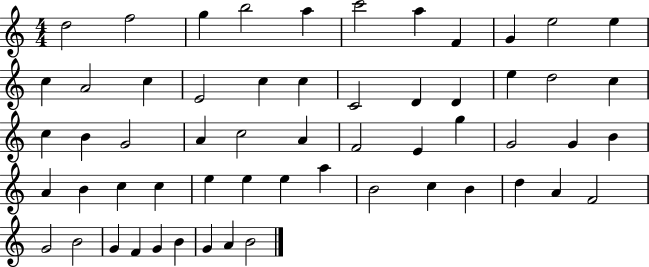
X:1
T:
M:4/4
L:1/8
K:C
d4 f4 | g2 b4 a2 | c'4 a2 F2 | G2 e4 e2 |
c2 A4 c2 | E4 c2 c2 | C4 D2 D2 | e2 d4 c2 |
c2 B2 G4 | A2 c4 A2 | F4 E2 g2 | G4 G2 B2 |
A2 B2 c2 c2 | e2 e2 e2 a2 | B4 c2 B2 | d2 A2 F4 |
G4 B4 | G2 F2 G2 B2 | G2 A2 B4 |]